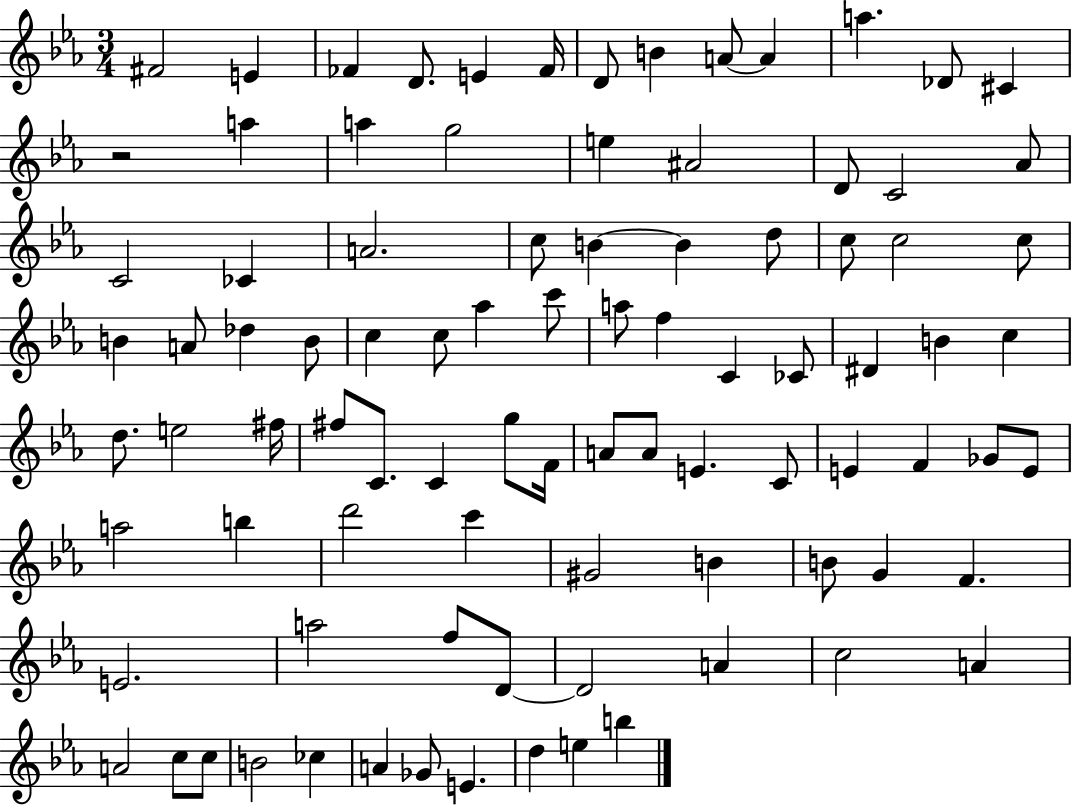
F#4/h E4/q Fb4/q D4/e. E4/q Fb4/s D4/e B4/q A4/e A4/q A5/q. Db4/e C#4/q R/h A5/q A5/q G5/h E5/q A#4/h D4/e C4/h Ab4/e C4/h Cb4/q A4/h. C5/e B4/q B4/q D5/e C5/e C5/h C5/e B4/q A4/e Db5/q B4/e C5/q C5/e Ab5/q C6/e A5/e F5/q C4/q Cb4/e D#4/q B4/q C5/q D5/e. E5/h F#5/s F#5/e C4/e. C4/q G5/e F4/s A4/e A4/e E4/q. C4/e E4/q F4/q Gb4/e E4/e A5/h B5/q D6/h C6/q G#4/h B4/q B4/e G4/q F4/q. E4/h. A5/h F5/e D4/e D4/h A4/q C5/h A4/q A4/h C5/e C5/e B4/h Cb5/q A4/q Gb4/e E4/q. D5/q E5/q B5/q